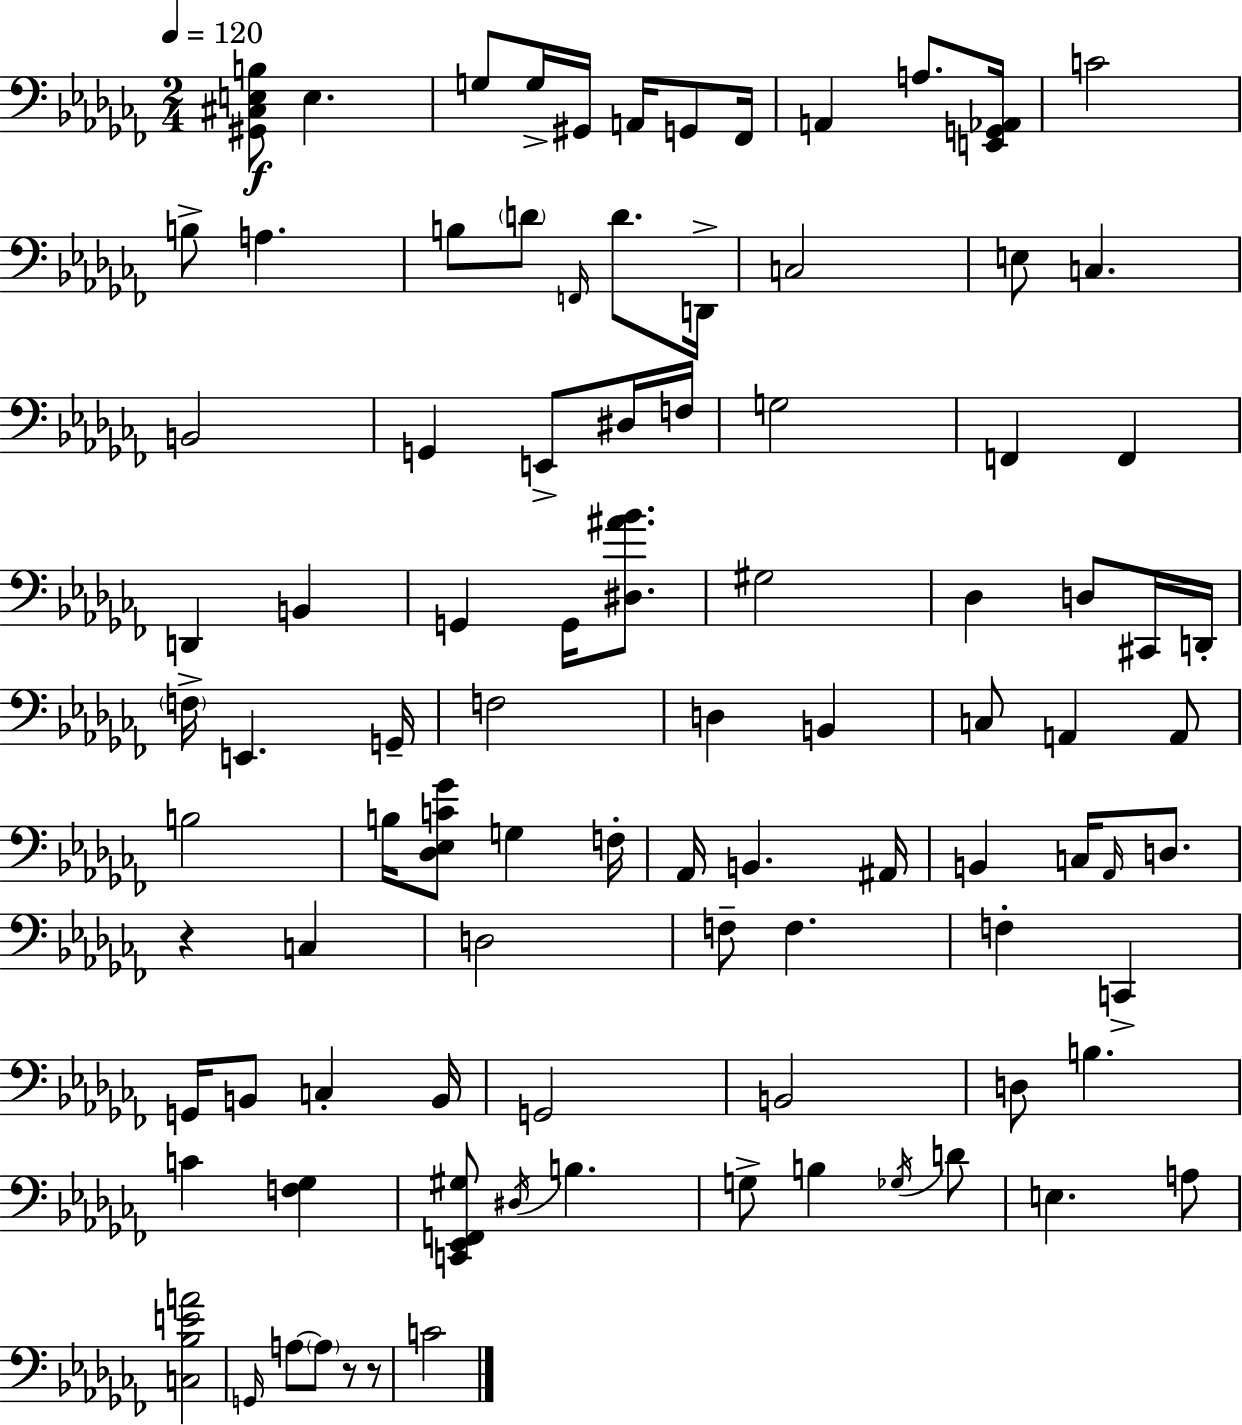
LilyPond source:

{
  \clef bass
  \numericTimeSignature
  \time 2/4
  \key aes \minor
  \tempo 4 = 120
  <gis, cis e b>8\f e4. | g8 g16-> gis,16 a,16 g,8 fes,16 | a,4 a8. <e, g, aes,>16 | c'2 | \break b8-> a4. | b8 \parenthesize d'8 \grace { f,16 } d'8. d,16-> | c2 | e8 c4. | \break b,2 | g,4 e,8-> dis16 f16 | g2 | f,4 f,4 | \break d,4 b,4 | g,4 g,16 <dis ais' bes'>8. | gis2 | des4 d8 cis,16 d,16-. | \break \parenthesize f16-> e,4. g,16-- | f2 | d4 b,4 | c8 a,4 a,8 | \break b2 | b16 <des ees c' ges'>8 g4 f16-. | aes,16 b,4. ais,16 | b,4 c16 \grace { aes,16 } d8. | \break r4 c4 | d2 | f8-- f4. | f4-. c,4-> | \break g,16 b,8 c4-. b,16 | g,2 | b,2 | d8 b4. | \break c'4 <f ges>4 | <c, ees, f, gis>8 \acciaccatura { dis16 } b4. | g8-> b4 \acciaccatura { ges16 } d'8 | e4. a8 | \break <c bes e' a'>2 | \grace { g,16 } a8~ \parenthesize a8 r8 r8 | c'2 | \bar "|."
}